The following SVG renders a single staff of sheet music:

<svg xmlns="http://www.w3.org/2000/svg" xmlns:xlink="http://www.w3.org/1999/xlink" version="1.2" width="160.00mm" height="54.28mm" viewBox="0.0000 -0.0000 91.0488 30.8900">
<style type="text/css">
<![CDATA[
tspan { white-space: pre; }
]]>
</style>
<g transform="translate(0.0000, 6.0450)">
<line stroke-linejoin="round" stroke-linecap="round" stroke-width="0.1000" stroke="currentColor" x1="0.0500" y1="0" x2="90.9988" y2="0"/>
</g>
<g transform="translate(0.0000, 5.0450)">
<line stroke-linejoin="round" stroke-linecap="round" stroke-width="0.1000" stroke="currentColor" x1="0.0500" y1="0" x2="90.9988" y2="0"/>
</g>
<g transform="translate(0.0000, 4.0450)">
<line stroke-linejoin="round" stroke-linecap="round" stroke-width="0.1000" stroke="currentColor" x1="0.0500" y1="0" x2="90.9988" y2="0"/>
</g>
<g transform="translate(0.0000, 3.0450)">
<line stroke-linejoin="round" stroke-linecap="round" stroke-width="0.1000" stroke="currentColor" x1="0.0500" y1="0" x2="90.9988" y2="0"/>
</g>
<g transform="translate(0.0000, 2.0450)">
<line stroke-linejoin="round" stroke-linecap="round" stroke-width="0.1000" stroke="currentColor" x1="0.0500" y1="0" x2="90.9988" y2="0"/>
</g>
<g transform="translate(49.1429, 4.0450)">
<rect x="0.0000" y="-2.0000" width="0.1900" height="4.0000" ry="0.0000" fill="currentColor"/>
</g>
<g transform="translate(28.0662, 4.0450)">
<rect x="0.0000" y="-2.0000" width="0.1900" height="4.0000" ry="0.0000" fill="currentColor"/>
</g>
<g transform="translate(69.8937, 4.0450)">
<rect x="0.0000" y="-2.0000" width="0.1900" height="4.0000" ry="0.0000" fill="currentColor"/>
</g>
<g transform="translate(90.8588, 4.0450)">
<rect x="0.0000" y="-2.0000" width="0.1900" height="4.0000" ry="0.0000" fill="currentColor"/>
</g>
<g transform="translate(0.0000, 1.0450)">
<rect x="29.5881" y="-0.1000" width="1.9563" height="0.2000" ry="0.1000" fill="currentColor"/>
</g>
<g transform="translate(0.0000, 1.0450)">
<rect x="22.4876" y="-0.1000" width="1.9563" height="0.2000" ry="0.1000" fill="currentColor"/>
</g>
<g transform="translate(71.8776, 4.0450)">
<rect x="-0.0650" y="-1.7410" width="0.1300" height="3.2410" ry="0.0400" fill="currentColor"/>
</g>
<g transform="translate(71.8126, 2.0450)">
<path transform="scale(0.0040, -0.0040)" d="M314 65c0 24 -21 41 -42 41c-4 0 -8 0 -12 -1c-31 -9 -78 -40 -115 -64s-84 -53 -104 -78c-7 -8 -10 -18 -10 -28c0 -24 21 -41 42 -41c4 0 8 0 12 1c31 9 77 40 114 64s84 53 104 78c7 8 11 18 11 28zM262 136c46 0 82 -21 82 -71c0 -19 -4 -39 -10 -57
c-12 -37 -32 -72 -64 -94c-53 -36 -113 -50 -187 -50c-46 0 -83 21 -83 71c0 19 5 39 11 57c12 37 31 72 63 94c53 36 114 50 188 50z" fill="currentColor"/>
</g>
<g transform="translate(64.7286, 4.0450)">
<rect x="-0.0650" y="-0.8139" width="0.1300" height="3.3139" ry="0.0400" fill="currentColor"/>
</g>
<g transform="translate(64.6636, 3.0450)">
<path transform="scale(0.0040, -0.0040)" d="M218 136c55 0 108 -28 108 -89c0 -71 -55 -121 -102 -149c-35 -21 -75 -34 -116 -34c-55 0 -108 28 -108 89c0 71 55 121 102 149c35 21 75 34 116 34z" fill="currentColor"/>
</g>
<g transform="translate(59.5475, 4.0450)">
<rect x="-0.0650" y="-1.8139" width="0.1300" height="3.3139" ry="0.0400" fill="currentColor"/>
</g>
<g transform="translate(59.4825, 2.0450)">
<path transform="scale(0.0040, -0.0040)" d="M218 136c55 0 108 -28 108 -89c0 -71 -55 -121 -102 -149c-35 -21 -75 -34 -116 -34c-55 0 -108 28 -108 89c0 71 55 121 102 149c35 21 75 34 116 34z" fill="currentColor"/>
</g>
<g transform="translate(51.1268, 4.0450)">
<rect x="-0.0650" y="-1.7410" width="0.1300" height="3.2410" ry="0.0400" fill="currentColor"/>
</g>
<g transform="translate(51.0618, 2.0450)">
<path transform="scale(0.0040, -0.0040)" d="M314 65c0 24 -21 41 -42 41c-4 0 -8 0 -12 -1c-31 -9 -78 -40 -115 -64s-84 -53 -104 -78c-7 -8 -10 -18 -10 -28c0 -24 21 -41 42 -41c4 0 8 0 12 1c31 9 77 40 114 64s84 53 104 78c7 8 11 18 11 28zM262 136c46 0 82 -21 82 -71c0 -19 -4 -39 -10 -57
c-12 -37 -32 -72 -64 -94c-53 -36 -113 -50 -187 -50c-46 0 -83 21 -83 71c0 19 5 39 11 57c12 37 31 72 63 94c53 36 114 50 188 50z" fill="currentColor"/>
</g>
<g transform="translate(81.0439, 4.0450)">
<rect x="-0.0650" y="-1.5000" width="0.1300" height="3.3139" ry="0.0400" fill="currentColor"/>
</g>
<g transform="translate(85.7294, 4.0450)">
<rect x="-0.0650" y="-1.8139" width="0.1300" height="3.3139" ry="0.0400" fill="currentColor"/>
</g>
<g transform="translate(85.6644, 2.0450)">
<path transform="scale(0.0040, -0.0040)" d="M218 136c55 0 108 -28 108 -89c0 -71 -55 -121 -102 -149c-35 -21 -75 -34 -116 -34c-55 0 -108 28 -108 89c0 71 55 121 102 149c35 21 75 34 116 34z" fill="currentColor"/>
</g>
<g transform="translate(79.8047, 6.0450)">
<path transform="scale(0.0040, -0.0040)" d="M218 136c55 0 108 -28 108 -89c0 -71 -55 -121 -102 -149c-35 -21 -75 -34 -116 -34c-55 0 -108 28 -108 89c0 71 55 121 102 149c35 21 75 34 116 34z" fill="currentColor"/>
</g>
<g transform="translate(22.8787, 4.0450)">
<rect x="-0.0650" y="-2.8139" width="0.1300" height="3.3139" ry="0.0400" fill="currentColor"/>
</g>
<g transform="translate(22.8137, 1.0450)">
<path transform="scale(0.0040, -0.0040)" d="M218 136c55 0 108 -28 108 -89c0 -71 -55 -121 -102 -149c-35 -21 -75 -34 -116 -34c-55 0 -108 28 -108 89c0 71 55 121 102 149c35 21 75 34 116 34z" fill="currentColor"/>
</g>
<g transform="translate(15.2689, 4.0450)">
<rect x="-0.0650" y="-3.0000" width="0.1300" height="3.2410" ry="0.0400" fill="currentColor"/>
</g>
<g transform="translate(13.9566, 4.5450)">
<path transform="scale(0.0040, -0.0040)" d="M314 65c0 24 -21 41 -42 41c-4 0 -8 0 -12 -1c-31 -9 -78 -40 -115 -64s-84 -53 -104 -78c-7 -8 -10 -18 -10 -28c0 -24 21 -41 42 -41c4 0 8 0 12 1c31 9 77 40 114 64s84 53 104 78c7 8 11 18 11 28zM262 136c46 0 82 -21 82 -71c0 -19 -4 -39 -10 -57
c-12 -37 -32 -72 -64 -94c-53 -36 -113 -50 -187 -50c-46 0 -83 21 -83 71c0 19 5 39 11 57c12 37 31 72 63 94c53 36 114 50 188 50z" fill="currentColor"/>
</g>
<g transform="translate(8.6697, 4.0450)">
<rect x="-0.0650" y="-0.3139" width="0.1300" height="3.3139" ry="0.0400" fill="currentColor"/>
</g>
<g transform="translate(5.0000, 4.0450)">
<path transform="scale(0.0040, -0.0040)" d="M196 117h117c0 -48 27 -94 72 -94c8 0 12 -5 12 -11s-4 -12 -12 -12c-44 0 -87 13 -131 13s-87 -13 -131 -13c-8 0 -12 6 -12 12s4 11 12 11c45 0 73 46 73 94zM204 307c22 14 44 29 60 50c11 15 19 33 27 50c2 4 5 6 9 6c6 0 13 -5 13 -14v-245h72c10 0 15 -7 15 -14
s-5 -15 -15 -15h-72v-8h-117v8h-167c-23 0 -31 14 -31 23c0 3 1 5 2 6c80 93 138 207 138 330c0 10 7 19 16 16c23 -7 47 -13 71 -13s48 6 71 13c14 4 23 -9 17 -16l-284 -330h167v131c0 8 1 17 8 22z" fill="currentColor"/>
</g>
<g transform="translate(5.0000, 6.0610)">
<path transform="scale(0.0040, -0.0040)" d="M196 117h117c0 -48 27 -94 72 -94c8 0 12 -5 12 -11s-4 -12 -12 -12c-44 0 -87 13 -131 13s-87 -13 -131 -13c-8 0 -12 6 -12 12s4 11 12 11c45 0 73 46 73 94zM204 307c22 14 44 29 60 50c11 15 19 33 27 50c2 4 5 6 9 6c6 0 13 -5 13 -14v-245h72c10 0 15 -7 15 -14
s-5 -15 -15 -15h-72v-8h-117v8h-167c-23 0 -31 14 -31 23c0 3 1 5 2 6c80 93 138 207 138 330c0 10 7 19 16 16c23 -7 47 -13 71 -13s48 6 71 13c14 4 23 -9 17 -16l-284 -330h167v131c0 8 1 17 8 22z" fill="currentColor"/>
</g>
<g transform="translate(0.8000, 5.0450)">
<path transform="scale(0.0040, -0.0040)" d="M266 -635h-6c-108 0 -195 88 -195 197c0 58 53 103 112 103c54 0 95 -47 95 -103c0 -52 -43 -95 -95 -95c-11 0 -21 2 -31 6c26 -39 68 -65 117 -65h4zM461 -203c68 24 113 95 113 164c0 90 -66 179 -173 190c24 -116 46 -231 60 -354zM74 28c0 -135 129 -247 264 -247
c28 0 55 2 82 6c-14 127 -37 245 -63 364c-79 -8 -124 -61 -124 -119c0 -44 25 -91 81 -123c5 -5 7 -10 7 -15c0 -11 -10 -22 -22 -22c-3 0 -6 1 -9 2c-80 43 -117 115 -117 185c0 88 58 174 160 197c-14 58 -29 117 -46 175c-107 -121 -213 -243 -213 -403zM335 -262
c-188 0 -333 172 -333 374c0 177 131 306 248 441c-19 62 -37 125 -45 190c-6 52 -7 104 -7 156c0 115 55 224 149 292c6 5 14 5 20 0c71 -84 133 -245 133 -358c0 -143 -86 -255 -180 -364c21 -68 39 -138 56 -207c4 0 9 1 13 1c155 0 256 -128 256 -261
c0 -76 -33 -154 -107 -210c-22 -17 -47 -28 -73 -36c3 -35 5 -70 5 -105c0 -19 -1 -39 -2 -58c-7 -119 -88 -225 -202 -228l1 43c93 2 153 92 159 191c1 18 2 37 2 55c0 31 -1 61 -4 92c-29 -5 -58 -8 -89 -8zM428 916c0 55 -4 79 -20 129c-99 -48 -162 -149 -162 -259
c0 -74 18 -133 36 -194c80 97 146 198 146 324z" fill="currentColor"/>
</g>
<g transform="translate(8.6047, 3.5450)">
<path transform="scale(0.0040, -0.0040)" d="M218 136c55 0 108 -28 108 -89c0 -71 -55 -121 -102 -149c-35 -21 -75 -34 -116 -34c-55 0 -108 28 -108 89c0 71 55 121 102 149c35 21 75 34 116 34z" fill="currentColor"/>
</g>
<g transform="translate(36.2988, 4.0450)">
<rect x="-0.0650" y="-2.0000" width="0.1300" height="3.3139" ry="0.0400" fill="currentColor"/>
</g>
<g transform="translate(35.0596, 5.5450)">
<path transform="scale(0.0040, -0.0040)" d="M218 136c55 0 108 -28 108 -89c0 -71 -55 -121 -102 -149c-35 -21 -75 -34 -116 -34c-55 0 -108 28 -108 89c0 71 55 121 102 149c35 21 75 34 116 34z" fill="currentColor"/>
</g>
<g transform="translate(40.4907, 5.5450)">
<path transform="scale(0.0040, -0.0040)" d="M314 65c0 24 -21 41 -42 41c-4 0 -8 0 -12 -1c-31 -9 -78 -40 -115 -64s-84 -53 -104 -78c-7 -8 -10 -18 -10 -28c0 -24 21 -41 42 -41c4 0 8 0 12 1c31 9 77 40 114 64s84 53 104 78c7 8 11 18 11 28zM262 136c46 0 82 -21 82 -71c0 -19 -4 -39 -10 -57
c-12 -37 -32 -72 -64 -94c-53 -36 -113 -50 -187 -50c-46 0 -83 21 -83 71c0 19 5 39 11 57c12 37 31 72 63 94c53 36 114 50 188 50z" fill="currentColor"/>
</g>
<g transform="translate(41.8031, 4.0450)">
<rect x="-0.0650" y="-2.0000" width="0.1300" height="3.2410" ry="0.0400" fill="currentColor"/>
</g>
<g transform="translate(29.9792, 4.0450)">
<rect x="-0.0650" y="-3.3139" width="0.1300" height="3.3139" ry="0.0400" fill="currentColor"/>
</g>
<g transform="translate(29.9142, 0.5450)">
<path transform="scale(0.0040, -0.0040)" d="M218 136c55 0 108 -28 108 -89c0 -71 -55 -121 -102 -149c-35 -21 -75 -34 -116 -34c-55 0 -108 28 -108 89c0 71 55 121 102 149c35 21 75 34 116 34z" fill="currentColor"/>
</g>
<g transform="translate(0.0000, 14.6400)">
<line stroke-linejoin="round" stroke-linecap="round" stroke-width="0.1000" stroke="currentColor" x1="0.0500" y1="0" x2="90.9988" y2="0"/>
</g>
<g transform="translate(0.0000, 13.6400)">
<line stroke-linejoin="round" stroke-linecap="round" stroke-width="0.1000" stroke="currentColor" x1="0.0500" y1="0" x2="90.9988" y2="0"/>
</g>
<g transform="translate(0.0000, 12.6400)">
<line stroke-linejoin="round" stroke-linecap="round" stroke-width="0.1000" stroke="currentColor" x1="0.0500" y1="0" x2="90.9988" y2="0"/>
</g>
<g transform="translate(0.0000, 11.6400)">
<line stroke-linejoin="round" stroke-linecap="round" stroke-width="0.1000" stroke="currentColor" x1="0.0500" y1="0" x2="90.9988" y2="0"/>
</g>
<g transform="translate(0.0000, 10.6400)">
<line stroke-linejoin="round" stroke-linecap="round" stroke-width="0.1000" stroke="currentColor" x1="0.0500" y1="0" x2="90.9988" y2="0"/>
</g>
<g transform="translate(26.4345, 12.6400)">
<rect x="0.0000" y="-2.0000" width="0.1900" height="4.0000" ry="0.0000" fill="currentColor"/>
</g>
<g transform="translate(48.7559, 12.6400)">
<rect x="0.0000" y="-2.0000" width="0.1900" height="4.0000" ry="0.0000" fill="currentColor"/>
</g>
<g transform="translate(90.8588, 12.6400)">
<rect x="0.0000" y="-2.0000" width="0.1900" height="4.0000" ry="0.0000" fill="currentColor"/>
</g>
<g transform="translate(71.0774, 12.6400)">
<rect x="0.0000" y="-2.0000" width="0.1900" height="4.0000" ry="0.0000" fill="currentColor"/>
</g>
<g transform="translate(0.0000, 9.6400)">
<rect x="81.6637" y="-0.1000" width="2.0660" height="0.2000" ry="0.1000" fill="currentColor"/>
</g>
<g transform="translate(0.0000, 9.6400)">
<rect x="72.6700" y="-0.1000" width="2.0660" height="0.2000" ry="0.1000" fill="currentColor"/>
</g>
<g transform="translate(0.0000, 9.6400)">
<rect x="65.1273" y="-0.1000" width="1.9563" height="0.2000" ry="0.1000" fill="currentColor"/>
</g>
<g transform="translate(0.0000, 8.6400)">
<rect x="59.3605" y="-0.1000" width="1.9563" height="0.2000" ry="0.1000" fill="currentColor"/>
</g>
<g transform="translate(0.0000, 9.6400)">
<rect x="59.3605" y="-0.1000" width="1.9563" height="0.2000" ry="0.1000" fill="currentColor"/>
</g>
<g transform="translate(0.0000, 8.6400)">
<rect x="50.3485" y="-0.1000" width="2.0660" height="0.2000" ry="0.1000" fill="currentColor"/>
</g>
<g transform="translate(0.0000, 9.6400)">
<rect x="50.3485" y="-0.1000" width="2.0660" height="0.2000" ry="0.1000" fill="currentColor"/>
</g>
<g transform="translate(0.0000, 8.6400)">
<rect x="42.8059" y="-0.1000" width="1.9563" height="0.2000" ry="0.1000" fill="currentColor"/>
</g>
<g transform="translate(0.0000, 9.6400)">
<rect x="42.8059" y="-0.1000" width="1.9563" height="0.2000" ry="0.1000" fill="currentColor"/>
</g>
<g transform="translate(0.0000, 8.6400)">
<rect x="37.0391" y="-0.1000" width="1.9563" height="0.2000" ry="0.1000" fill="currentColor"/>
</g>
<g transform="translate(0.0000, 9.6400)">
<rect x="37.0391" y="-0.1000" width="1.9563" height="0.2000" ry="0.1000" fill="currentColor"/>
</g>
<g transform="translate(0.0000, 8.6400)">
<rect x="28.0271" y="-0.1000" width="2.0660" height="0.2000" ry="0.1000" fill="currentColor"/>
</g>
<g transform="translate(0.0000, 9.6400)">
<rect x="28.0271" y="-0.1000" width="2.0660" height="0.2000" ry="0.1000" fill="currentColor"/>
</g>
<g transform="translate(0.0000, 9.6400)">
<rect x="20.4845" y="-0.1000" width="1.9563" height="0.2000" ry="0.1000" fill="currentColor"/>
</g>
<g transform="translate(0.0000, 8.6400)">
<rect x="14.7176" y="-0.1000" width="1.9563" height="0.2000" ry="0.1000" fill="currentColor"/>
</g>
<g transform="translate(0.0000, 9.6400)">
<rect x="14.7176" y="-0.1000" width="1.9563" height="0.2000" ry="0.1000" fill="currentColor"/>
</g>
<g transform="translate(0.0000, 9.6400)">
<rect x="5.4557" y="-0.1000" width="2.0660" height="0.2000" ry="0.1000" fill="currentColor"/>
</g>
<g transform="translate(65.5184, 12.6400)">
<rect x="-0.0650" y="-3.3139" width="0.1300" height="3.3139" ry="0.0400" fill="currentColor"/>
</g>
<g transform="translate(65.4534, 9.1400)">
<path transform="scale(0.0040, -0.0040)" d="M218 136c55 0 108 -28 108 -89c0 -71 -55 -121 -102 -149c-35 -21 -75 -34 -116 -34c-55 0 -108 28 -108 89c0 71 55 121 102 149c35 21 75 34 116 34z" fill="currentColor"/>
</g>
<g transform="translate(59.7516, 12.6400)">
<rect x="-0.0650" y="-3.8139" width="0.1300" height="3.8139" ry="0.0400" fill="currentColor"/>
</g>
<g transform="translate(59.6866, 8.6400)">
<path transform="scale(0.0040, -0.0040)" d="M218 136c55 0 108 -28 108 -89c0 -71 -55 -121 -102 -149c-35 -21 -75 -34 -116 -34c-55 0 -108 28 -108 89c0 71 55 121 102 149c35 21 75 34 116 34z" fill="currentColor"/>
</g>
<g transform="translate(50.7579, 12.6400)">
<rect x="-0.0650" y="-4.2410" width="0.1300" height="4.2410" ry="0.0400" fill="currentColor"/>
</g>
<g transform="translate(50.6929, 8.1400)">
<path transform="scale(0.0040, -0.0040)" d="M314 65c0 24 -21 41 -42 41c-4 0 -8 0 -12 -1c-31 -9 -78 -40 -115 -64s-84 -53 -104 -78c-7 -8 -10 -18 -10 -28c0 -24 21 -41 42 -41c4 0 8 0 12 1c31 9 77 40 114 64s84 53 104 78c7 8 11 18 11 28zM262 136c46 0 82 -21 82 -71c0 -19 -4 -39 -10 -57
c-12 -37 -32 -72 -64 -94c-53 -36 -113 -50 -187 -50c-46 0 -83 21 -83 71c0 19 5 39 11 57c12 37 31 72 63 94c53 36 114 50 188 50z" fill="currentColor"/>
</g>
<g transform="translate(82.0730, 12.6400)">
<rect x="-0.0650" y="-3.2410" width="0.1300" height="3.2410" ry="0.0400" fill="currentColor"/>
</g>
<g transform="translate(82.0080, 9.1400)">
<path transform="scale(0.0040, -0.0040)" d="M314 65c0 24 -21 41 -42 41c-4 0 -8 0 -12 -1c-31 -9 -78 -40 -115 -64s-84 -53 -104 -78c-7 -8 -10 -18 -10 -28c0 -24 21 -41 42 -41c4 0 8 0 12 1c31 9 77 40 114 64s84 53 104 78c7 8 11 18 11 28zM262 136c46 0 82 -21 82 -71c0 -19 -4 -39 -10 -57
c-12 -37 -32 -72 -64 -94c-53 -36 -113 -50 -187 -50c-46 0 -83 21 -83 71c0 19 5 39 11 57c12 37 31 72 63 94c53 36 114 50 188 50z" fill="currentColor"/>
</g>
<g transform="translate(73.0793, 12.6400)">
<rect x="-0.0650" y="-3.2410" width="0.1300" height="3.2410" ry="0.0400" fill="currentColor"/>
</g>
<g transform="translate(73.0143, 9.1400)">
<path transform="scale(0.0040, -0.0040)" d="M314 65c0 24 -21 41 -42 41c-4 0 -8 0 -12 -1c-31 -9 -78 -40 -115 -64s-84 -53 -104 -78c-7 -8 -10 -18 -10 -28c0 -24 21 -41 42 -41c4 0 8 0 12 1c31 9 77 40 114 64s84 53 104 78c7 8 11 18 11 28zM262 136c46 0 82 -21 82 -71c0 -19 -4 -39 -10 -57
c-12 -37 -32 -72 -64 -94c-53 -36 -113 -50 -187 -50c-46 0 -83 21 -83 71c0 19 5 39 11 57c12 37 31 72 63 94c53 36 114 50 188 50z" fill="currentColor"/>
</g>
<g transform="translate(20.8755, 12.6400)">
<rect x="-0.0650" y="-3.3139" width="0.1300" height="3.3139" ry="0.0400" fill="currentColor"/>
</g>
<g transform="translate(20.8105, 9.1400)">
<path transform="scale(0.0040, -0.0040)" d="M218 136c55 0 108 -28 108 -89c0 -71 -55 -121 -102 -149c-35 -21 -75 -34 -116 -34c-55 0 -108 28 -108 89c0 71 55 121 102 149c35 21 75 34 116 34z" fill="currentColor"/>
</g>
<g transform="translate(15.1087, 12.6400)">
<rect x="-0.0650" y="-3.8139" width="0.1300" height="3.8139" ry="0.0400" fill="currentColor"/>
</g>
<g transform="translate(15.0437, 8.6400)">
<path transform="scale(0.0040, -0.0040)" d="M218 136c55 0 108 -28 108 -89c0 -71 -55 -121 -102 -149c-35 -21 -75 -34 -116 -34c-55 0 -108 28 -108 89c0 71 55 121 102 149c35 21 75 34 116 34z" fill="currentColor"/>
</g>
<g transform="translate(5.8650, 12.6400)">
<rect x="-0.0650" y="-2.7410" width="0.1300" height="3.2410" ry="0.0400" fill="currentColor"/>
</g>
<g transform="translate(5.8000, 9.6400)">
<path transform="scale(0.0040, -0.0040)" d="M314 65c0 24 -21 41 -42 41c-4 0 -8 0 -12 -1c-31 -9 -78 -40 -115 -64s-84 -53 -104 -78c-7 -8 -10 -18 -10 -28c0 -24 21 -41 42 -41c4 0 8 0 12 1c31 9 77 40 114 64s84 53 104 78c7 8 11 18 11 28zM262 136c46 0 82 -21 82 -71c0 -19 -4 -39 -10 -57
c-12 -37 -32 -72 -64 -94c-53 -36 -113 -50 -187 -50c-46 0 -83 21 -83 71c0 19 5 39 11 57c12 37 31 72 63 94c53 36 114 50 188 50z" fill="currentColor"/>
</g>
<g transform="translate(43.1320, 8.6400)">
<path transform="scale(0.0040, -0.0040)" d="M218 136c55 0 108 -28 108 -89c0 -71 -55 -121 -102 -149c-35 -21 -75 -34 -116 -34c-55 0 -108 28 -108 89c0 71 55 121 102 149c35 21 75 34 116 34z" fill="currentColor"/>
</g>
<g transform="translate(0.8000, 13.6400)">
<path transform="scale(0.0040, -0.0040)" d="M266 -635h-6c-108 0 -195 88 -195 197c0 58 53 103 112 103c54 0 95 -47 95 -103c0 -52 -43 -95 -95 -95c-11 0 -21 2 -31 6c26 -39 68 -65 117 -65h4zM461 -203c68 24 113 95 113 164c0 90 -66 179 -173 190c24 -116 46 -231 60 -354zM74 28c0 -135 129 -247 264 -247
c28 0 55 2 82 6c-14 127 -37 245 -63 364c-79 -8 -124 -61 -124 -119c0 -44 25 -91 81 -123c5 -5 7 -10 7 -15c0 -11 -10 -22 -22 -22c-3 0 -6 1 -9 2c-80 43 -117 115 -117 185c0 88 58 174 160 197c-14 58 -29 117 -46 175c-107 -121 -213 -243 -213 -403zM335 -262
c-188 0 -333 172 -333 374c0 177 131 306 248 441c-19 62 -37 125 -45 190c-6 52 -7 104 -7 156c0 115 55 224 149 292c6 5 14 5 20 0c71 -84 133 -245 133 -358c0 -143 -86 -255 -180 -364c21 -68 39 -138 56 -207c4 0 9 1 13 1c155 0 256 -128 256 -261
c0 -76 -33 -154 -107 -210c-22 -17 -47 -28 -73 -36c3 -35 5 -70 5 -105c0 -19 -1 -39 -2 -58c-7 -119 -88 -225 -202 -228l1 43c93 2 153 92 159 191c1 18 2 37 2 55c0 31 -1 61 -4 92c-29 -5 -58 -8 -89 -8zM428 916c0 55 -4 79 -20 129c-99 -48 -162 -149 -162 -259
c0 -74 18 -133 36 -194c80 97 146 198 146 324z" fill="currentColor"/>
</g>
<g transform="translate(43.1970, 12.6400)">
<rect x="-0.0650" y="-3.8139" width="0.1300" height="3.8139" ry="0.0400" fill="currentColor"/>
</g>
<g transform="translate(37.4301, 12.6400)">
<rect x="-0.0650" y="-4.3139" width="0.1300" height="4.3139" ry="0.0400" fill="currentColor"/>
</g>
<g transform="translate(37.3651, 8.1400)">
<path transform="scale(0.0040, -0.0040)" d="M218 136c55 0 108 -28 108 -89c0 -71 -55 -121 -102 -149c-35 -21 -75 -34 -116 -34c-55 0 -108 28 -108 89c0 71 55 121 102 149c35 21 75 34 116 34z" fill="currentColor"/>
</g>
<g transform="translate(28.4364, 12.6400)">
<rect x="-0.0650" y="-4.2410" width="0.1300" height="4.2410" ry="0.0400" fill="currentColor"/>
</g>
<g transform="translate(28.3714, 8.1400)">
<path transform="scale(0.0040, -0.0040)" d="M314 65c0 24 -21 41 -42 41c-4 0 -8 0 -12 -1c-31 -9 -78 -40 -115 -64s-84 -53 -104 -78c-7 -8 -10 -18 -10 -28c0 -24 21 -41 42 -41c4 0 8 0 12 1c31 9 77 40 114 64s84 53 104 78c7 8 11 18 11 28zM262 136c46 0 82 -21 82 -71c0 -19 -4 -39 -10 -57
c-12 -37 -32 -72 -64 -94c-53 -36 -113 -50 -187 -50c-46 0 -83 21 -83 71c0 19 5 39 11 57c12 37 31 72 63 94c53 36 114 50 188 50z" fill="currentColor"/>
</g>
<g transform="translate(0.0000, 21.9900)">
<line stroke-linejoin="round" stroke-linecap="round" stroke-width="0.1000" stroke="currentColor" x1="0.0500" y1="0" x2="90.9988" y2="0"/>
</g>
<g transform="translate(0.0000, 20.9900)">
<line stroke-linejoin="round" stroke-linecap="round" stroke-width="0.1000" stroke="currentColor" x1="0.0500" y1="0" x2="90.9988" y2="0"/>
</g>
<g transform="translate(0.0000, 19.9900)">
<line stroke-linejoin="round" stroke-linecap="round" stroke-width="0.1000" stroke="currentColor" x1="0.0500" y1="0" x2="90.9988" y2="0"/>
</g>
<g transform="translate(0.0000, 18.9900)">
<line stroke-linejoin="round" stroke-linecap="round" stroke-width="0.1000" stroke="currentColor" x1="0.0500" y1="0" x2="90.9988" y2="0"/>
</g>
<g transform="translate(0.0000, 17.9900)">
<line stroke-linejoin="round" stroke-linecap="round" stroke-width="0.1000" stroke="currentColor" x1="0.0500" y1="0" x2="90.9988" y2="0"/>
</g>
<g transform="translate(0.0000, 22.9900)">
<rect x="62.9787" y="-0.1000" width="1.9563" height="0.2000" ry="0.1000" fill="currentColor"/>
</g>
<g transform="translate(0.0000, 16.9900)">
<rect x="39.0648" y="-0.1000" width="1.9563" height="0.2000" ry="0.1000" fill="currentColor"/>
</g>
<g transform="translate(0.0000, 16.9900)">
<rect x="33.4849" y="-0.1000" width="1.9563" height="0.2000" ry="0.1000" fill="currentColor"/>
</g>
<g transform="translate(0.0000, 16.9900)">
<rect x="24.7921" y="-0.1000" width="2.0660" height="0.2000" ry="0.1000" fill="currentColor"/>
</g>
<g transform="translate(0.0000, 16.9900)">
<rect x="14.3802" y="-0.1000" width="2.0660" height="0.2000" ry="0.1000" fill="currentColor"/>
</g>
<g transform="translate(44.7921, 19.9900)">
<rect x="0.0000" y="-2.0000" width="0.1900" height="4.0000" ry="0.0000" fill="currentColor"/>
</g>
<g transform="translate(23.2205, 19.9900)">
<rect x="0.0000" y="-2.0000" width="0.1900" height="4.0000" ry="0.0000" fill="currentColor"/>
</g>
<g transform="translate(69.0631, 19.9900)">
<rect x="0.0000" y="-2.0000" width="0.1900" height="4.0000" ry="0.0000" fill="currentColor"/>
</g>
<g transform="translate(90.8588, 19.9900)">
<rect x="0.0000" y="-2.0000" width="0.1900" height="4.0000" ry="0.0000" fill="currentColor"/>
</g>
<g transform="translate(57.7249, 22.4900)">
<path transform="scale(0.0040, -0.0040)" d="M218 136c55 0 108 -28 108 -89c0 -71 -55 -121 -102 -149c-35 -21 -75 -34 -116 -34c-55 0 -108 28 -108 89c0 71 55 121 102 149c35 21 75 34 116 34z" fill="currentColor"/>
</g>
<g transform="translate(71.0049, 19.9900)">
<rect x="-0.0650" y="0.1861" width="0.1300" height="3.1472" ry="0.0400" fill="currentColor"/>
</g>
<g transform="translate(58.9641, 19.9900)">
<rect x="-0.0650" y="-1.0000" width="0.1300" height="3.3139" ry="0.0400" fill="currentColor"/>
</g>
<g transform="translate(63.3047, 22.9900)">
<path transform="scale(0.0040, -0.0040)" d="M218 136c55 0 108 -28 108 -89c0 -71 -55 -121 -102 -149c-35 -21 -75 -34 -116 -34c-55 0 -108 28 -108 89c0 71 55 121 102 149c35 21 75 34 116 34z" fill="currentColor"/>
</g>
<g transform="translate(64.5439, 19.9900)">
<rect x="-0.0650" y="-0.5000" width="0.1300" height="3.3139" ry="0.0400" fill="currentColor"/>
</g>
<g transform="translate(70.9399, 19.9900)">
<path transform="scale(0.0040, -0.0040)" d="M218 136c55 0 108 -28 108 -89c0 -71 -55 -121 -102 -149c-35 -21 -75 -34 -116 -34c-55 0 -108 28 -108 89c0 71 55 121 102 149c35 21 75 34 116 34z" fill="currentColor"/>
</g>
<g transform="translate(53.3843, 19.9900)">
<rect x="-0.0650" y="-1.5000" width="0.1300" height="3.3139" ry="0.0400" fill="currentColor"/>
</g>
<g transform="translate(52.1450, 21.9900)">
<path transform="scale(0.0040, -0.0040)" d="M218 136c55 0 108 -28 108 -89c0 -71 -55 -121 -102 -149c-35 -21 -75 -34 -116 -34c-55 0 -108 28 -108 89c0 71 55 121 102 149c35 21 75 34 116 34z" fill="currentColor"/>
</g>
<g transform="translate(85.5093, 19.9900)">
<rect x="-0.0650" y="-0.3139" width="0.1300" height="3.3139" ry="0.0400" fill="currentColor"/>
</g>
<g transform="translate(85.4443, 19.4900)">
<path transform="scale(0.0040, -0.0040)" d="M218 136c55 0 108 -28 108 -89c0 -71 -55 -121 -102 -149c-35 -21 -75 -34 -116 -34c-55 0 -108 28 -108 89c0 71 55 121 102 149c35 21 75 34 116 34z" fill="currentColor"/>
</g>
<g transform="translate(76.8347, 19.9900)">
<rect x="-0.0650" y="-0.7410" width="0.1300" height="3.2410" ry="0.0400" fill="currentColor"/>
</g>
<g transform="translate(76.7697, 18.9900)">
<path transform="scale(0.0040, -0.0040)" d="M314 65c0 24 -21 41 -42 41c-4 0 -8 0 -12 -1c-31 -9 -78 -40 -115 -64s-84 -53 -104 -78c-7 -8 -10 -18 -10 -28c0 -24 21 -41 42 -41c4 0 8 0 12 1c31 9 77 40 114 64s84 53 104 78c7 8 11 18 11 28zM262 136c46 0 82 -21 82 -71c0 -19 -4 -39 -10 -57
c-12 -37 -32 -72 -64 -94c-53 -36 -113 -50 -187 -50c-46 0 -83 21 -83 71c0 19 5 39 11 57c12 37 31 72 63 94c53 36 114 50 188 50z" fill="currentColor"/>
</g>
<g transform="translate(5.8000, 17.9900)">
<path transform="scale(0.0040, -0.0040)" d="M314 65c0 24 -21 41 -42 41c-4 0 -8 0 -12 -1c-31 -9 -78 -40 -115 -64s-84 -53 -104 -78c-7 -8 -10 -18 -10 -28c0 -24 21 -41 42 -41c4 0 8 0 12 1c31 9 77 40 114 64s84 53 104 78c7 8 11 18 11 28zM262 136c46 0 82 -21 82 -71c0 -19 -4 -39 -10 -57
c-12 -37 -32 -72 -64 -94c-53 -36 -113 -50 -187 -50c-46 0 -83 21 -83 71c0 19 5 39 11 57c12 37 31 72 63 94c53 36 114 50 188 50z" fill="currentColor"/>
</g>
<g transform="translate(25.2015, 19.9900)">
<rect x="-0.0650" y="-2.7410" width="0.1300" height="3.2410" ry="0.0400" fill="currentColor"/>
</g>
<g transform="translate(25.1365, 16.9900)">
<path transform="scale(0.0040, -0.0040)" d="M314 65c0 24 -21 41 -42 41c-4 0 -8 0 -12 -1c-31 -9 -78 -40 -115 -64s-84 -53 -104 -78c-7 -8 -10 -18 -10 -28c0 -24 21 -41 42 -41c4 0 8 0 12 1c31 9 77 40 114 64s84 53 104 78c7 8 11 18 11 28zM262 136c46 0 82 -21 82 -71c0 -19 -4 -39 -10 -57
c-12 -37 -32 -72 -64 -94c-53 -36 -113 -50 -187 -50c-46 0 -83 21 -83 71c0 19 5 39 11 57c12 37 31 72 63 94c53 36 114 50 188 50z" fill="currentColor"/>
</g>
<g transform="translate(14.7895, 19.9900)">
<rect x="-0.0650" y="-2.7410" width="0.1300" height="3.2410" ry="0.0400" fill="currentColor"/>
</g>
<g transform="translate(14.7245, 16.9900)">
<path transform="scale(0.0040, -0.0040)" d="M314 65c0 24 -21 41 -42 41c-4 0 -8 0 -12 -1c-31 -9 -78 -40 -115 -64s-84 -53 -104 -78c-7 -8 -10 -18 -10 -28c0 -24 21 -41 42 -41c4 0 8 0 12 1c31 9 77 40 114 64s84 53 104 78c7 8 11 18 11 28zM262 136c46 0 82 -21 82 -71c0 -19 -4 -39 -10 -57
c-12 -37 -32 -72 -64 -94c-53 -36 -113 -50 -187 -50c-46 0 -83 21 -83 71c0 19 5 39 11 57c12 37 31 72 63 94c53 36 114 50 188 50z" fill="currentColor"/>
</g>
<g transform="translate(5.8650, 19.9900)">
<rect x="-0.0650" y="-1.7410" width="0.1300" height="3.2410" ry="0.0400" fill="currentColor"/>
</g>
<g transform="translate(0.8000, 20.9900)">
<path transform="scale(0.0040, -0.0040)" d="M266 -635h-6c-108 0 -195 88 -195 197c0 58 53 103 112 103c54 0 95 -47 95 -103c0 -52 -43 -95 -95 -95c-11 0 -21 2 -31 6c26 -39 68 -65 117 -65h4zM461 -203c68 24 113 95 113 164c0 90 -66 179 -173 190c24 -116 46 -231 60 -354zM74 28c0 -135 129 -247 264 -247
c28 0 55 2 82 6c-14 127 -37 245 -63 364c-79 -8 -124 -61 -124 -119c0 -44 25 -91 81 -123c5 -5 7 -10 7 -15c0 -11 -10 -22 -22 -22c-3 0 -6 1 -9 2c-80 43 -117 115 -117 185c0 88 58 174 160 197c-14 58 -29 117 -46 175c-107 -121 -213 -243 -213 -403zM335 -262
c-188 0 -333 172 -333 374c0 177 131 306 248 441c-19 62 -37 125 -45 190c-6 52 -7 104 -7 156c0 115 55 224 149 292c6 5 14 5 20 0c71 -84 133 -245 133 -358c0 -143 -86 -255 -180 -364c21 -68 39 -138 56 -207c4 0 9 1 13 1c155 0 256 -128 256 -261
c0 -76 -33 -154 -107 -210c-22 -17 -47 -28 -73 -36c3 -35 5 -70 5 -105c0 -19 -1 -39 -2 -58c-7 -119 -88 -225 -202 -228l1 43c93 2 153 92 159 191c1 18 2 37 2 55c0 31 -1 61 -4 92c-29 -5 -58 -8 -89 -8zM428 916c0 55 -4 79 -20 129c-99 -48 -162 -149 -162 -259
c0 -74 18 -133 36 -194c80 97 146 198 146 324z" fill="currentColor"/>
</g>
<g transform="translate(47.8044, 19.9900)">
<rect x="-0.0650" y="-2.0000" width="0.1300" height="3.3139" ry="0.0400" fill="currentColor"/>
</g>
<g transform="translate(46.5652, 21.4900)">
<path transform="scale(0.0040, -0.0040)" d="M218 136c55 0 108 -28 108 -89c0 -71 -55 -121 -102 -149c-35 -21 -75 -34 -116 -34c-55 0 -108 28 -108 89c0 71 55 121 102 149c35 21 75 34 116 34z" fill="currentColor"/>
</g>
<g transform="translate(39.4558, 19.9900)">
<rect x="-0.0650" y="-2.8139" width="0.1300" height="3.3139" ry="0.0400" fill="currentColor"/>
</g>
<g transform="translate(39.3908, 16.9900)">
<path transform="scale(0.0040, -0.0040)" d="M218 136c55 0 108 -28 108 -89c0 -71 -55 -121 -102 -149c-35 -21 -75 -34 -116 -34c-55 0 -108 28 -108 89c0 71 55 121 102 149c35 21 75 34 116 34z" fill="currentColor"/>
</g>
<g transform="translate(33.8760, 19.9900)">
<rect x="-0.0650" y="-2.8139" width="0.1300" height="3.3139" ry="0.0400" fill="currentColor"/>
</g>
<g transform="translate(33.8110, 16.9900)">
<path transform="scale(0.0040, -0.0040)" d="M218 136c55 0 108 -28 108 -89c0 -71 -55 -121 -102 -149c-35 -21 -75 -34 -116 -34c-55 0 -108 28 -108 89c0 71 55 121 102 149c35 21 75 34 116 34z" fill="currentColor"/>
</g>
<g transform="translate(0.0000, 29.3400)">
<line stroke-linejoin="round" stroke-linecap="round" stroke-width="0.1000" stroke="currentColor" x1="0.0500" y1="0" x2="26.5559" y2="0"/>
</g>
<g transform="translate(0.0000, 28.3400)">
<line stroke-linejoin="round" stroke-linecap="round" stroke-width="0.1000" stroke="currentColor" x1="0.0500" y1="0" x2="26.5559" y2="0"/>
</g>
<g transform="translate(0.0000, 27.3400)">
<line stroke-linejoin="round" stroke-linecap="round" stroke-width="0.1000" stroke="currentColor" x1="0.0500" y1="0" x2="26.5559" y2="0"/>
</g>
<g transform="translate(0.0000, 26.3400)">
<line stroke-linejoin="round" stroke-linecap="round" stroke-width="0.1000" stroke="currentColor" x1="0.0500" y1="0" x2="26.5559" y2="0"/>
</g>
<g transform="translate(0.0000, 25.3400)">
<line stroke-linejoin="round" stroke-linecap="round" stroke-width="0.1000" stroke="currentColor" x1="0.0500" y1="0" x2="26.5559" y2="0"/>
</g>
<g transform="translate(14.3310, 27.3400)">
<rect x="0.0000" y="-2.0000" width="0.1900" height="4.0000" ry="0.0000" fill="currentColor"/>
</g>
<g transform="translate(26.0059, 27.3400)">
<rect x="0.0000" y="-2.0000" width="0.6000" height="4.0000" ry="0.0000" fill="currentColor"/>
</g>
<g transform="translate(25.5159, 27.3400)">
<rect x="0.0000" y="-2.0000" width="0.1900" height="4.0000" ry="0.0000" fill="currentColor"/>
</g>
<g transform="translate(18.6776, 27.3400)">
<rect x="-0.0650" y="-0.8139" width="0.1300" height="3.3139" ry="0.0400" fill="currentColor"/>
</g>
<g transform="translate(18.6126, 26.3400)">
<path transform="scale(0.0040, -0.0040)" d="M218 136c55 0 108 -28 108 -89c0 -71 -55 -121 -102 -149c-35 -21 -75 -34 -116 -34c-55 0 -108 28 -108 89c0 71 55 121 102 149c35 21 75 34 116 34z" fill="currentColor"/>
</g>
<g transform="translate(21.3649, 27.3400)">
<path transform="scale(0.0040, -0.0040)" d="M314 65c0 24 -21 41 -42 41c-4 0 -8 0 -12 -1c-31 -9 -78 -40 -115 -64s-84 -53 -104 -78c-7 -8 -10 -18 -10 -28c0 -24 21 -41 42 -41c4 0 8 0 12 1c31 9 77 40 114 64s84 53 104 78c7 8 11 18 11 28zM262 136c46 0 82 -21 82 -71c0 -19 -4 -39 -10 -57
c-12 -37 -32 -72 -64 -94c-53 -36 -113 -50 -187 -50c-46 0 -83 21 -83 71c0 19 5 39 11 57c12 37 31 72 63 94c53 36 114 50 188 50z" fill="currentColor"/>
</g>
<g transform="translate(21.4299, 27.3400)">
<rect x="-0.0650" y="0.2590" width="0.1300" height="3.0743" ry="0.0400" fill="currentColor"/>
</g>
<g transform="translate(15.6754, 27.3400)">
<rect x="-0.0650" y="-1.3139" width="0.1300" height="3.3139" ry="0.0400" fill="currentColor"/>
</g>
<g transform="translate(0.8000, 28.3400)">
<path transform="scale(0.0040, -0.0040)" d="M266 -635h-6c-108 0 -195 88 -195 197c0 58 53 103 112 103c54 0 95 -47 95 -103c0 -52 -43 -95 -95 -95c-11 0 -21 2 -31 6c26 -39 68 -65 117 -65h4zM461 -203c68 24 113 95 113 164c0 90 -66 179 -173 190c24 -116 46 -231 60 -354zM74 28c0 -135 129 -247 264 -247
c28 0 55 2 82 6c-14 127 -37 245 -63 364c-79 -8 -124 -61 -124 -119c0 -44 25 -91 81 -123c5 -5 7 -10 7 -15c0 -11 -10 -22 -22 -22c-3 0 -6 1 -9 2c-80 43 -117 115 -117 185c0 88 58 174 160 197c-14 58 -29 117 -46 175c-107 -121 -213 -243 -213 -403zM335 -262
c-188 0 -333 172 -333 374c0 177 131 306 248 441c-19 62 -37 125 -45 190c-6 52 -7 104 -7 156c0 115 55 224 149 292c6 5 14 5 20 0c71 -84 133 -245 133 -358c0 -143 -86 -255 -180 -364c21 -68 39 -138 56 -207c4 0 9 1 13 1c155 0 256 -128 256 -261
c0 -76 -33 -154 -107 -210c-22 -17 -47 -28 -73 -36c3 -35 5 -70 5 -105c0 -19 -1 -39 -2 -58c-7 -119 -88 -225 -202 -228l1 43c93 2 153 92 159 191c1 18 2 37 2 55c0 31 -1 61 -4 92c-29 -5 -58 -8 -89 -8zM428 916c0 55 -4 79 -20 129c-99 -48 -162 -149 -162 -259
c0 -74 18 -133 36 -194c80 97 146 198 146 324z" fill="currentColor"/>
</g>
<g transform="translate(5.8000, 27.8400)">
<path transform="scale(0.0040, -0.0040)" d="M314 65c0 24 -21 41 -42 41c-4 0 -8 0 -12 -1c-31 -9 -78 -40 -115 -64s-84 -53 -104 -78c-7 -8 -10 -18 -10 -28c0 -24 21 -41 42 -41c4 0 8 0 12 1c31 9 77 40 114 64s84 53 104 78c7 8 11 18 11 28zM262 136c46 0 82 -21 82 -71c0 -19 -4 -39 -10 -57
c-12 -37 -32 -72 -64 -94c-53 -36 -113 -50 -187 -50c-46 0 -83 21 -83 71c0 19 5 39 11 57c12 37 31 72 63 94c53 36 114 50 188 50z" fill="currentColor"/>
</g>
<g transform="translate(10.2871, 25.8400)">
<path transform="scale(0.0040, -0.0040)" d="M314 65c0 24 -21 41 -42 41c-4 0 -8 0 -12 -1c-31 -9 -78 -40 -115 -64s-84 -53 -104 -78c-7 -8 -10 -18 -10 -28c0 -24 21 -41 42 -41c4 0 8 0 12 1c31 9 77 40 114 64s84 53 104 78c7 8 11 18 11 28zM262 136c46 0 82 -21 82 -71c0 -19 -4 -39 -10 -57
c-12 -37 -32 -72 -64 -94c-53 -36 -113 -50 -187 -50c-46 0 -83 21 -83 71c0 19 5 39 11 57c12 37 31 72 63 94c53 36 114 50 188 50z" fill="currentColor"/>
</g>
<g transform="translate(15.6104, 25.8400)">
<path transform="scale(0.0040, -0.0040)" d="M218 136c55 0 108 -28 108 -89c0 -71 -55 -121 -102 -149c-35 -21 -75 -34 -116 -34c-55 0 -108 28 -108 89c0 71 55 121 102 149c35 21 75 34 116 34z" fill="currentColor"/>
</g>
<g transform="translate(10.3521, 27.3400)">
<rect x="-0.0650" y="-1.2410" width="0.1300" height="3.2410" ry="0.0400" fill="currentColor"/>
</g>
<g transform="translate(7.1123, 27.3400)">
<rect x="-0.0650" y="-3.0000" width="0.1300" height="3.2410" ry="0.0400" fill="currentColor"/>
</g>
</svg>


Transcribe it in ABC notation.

X:1
T:
M:4/4
L:1/8
K:C
c2 A4 a2 | b2 F2 F4 | f4 f2 d2 | f4 E2 f2 |
a4 c'2 b2 | d'4 d'2 c'2 | d'4 c'2 b2 | b4 b4 |
f4 a4 | a4 a2 a2 | F2 E2 D2 C2 | B2 d4 c2 |
A4 e4 | e2 d2 B4 |]